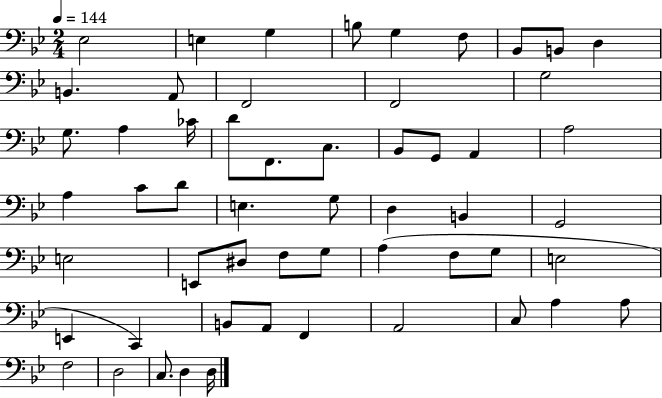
X:1
T:
M:2/4
L:1/8
Q:1/4=144
K:Bb clef=bass
E,4 | =E,2 G,2 | =B, G,2 F, | B,, =B,, D,2 |
=B,,3 A,, | F,,4 | F,,4 | G,4 |
G,3/2 A,2 _C/2 | D F,,3/2 C,3/2 | B,, G,, A,,2 | A,4 |
A,2 C D | =E,3 G, | D,2 =B,,2 | G,,4 |
=E,4 | =E,, ^D, F, G, | (A,2 F, G, | =E,4 |
=E,,2 C,,2) | =B,, A,, F,,2 | A,,4 | C, A,2 A, |
F,4 | D,4 | C,3/2 D,2 D,/2 |]